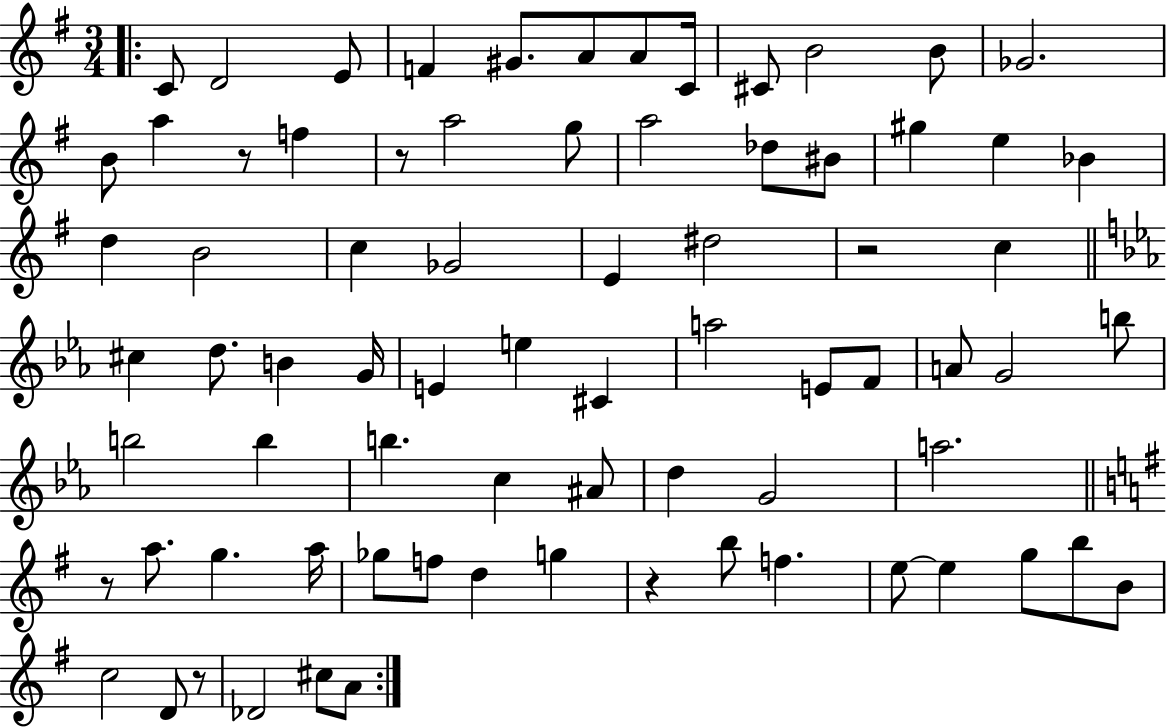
X:1
T:
M:3/4
L:1/8
K:G
|: C D4 E | =F2 ^G3/2 A A C/2 | ^C B4 B | _G6 |
B a2 z =f2 | z a4 g | a4 _d ^B | ^g2 e2 _B2 |
d2 B4 | c2 _G4 | E2 ^d4 | z4 c2 ||
K:Cm
^c2 d3/2 =B2 G/2 | =E2 =e2 ^C2 | =a4 =E F | =A G4 =b |
=b4 =b2 | =b3 c2 ^A | d2 G4 | =a6 ||
K:G
z a3/2 g3 a/2 | _g =f d2 =g2 | z2 b =f3 | e- e2 g b B |
c4 D z | _D4 ^c A :|